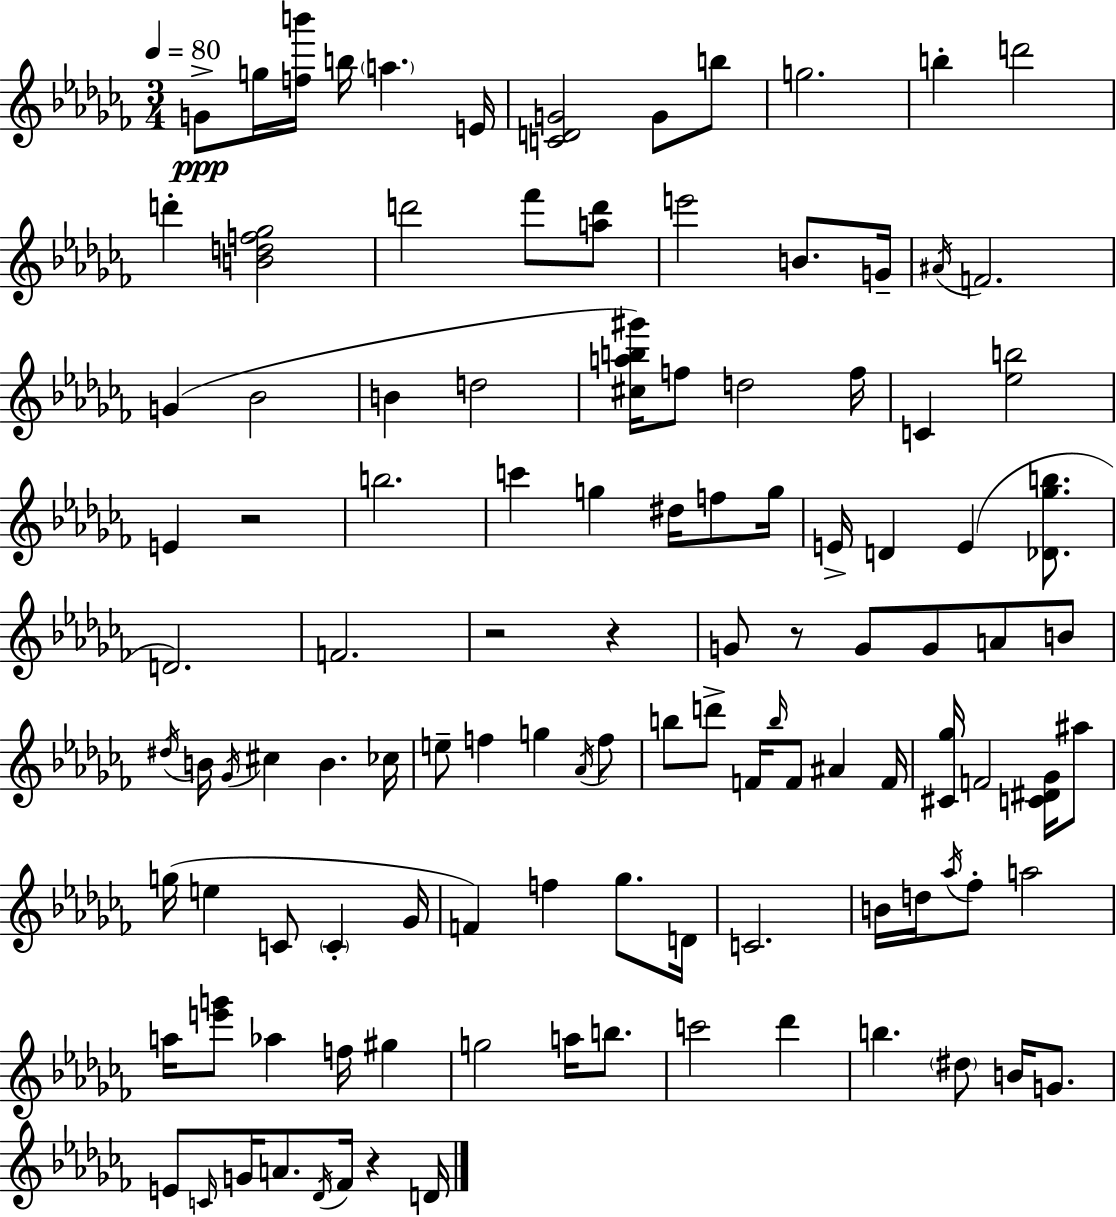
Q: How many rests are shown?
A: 5